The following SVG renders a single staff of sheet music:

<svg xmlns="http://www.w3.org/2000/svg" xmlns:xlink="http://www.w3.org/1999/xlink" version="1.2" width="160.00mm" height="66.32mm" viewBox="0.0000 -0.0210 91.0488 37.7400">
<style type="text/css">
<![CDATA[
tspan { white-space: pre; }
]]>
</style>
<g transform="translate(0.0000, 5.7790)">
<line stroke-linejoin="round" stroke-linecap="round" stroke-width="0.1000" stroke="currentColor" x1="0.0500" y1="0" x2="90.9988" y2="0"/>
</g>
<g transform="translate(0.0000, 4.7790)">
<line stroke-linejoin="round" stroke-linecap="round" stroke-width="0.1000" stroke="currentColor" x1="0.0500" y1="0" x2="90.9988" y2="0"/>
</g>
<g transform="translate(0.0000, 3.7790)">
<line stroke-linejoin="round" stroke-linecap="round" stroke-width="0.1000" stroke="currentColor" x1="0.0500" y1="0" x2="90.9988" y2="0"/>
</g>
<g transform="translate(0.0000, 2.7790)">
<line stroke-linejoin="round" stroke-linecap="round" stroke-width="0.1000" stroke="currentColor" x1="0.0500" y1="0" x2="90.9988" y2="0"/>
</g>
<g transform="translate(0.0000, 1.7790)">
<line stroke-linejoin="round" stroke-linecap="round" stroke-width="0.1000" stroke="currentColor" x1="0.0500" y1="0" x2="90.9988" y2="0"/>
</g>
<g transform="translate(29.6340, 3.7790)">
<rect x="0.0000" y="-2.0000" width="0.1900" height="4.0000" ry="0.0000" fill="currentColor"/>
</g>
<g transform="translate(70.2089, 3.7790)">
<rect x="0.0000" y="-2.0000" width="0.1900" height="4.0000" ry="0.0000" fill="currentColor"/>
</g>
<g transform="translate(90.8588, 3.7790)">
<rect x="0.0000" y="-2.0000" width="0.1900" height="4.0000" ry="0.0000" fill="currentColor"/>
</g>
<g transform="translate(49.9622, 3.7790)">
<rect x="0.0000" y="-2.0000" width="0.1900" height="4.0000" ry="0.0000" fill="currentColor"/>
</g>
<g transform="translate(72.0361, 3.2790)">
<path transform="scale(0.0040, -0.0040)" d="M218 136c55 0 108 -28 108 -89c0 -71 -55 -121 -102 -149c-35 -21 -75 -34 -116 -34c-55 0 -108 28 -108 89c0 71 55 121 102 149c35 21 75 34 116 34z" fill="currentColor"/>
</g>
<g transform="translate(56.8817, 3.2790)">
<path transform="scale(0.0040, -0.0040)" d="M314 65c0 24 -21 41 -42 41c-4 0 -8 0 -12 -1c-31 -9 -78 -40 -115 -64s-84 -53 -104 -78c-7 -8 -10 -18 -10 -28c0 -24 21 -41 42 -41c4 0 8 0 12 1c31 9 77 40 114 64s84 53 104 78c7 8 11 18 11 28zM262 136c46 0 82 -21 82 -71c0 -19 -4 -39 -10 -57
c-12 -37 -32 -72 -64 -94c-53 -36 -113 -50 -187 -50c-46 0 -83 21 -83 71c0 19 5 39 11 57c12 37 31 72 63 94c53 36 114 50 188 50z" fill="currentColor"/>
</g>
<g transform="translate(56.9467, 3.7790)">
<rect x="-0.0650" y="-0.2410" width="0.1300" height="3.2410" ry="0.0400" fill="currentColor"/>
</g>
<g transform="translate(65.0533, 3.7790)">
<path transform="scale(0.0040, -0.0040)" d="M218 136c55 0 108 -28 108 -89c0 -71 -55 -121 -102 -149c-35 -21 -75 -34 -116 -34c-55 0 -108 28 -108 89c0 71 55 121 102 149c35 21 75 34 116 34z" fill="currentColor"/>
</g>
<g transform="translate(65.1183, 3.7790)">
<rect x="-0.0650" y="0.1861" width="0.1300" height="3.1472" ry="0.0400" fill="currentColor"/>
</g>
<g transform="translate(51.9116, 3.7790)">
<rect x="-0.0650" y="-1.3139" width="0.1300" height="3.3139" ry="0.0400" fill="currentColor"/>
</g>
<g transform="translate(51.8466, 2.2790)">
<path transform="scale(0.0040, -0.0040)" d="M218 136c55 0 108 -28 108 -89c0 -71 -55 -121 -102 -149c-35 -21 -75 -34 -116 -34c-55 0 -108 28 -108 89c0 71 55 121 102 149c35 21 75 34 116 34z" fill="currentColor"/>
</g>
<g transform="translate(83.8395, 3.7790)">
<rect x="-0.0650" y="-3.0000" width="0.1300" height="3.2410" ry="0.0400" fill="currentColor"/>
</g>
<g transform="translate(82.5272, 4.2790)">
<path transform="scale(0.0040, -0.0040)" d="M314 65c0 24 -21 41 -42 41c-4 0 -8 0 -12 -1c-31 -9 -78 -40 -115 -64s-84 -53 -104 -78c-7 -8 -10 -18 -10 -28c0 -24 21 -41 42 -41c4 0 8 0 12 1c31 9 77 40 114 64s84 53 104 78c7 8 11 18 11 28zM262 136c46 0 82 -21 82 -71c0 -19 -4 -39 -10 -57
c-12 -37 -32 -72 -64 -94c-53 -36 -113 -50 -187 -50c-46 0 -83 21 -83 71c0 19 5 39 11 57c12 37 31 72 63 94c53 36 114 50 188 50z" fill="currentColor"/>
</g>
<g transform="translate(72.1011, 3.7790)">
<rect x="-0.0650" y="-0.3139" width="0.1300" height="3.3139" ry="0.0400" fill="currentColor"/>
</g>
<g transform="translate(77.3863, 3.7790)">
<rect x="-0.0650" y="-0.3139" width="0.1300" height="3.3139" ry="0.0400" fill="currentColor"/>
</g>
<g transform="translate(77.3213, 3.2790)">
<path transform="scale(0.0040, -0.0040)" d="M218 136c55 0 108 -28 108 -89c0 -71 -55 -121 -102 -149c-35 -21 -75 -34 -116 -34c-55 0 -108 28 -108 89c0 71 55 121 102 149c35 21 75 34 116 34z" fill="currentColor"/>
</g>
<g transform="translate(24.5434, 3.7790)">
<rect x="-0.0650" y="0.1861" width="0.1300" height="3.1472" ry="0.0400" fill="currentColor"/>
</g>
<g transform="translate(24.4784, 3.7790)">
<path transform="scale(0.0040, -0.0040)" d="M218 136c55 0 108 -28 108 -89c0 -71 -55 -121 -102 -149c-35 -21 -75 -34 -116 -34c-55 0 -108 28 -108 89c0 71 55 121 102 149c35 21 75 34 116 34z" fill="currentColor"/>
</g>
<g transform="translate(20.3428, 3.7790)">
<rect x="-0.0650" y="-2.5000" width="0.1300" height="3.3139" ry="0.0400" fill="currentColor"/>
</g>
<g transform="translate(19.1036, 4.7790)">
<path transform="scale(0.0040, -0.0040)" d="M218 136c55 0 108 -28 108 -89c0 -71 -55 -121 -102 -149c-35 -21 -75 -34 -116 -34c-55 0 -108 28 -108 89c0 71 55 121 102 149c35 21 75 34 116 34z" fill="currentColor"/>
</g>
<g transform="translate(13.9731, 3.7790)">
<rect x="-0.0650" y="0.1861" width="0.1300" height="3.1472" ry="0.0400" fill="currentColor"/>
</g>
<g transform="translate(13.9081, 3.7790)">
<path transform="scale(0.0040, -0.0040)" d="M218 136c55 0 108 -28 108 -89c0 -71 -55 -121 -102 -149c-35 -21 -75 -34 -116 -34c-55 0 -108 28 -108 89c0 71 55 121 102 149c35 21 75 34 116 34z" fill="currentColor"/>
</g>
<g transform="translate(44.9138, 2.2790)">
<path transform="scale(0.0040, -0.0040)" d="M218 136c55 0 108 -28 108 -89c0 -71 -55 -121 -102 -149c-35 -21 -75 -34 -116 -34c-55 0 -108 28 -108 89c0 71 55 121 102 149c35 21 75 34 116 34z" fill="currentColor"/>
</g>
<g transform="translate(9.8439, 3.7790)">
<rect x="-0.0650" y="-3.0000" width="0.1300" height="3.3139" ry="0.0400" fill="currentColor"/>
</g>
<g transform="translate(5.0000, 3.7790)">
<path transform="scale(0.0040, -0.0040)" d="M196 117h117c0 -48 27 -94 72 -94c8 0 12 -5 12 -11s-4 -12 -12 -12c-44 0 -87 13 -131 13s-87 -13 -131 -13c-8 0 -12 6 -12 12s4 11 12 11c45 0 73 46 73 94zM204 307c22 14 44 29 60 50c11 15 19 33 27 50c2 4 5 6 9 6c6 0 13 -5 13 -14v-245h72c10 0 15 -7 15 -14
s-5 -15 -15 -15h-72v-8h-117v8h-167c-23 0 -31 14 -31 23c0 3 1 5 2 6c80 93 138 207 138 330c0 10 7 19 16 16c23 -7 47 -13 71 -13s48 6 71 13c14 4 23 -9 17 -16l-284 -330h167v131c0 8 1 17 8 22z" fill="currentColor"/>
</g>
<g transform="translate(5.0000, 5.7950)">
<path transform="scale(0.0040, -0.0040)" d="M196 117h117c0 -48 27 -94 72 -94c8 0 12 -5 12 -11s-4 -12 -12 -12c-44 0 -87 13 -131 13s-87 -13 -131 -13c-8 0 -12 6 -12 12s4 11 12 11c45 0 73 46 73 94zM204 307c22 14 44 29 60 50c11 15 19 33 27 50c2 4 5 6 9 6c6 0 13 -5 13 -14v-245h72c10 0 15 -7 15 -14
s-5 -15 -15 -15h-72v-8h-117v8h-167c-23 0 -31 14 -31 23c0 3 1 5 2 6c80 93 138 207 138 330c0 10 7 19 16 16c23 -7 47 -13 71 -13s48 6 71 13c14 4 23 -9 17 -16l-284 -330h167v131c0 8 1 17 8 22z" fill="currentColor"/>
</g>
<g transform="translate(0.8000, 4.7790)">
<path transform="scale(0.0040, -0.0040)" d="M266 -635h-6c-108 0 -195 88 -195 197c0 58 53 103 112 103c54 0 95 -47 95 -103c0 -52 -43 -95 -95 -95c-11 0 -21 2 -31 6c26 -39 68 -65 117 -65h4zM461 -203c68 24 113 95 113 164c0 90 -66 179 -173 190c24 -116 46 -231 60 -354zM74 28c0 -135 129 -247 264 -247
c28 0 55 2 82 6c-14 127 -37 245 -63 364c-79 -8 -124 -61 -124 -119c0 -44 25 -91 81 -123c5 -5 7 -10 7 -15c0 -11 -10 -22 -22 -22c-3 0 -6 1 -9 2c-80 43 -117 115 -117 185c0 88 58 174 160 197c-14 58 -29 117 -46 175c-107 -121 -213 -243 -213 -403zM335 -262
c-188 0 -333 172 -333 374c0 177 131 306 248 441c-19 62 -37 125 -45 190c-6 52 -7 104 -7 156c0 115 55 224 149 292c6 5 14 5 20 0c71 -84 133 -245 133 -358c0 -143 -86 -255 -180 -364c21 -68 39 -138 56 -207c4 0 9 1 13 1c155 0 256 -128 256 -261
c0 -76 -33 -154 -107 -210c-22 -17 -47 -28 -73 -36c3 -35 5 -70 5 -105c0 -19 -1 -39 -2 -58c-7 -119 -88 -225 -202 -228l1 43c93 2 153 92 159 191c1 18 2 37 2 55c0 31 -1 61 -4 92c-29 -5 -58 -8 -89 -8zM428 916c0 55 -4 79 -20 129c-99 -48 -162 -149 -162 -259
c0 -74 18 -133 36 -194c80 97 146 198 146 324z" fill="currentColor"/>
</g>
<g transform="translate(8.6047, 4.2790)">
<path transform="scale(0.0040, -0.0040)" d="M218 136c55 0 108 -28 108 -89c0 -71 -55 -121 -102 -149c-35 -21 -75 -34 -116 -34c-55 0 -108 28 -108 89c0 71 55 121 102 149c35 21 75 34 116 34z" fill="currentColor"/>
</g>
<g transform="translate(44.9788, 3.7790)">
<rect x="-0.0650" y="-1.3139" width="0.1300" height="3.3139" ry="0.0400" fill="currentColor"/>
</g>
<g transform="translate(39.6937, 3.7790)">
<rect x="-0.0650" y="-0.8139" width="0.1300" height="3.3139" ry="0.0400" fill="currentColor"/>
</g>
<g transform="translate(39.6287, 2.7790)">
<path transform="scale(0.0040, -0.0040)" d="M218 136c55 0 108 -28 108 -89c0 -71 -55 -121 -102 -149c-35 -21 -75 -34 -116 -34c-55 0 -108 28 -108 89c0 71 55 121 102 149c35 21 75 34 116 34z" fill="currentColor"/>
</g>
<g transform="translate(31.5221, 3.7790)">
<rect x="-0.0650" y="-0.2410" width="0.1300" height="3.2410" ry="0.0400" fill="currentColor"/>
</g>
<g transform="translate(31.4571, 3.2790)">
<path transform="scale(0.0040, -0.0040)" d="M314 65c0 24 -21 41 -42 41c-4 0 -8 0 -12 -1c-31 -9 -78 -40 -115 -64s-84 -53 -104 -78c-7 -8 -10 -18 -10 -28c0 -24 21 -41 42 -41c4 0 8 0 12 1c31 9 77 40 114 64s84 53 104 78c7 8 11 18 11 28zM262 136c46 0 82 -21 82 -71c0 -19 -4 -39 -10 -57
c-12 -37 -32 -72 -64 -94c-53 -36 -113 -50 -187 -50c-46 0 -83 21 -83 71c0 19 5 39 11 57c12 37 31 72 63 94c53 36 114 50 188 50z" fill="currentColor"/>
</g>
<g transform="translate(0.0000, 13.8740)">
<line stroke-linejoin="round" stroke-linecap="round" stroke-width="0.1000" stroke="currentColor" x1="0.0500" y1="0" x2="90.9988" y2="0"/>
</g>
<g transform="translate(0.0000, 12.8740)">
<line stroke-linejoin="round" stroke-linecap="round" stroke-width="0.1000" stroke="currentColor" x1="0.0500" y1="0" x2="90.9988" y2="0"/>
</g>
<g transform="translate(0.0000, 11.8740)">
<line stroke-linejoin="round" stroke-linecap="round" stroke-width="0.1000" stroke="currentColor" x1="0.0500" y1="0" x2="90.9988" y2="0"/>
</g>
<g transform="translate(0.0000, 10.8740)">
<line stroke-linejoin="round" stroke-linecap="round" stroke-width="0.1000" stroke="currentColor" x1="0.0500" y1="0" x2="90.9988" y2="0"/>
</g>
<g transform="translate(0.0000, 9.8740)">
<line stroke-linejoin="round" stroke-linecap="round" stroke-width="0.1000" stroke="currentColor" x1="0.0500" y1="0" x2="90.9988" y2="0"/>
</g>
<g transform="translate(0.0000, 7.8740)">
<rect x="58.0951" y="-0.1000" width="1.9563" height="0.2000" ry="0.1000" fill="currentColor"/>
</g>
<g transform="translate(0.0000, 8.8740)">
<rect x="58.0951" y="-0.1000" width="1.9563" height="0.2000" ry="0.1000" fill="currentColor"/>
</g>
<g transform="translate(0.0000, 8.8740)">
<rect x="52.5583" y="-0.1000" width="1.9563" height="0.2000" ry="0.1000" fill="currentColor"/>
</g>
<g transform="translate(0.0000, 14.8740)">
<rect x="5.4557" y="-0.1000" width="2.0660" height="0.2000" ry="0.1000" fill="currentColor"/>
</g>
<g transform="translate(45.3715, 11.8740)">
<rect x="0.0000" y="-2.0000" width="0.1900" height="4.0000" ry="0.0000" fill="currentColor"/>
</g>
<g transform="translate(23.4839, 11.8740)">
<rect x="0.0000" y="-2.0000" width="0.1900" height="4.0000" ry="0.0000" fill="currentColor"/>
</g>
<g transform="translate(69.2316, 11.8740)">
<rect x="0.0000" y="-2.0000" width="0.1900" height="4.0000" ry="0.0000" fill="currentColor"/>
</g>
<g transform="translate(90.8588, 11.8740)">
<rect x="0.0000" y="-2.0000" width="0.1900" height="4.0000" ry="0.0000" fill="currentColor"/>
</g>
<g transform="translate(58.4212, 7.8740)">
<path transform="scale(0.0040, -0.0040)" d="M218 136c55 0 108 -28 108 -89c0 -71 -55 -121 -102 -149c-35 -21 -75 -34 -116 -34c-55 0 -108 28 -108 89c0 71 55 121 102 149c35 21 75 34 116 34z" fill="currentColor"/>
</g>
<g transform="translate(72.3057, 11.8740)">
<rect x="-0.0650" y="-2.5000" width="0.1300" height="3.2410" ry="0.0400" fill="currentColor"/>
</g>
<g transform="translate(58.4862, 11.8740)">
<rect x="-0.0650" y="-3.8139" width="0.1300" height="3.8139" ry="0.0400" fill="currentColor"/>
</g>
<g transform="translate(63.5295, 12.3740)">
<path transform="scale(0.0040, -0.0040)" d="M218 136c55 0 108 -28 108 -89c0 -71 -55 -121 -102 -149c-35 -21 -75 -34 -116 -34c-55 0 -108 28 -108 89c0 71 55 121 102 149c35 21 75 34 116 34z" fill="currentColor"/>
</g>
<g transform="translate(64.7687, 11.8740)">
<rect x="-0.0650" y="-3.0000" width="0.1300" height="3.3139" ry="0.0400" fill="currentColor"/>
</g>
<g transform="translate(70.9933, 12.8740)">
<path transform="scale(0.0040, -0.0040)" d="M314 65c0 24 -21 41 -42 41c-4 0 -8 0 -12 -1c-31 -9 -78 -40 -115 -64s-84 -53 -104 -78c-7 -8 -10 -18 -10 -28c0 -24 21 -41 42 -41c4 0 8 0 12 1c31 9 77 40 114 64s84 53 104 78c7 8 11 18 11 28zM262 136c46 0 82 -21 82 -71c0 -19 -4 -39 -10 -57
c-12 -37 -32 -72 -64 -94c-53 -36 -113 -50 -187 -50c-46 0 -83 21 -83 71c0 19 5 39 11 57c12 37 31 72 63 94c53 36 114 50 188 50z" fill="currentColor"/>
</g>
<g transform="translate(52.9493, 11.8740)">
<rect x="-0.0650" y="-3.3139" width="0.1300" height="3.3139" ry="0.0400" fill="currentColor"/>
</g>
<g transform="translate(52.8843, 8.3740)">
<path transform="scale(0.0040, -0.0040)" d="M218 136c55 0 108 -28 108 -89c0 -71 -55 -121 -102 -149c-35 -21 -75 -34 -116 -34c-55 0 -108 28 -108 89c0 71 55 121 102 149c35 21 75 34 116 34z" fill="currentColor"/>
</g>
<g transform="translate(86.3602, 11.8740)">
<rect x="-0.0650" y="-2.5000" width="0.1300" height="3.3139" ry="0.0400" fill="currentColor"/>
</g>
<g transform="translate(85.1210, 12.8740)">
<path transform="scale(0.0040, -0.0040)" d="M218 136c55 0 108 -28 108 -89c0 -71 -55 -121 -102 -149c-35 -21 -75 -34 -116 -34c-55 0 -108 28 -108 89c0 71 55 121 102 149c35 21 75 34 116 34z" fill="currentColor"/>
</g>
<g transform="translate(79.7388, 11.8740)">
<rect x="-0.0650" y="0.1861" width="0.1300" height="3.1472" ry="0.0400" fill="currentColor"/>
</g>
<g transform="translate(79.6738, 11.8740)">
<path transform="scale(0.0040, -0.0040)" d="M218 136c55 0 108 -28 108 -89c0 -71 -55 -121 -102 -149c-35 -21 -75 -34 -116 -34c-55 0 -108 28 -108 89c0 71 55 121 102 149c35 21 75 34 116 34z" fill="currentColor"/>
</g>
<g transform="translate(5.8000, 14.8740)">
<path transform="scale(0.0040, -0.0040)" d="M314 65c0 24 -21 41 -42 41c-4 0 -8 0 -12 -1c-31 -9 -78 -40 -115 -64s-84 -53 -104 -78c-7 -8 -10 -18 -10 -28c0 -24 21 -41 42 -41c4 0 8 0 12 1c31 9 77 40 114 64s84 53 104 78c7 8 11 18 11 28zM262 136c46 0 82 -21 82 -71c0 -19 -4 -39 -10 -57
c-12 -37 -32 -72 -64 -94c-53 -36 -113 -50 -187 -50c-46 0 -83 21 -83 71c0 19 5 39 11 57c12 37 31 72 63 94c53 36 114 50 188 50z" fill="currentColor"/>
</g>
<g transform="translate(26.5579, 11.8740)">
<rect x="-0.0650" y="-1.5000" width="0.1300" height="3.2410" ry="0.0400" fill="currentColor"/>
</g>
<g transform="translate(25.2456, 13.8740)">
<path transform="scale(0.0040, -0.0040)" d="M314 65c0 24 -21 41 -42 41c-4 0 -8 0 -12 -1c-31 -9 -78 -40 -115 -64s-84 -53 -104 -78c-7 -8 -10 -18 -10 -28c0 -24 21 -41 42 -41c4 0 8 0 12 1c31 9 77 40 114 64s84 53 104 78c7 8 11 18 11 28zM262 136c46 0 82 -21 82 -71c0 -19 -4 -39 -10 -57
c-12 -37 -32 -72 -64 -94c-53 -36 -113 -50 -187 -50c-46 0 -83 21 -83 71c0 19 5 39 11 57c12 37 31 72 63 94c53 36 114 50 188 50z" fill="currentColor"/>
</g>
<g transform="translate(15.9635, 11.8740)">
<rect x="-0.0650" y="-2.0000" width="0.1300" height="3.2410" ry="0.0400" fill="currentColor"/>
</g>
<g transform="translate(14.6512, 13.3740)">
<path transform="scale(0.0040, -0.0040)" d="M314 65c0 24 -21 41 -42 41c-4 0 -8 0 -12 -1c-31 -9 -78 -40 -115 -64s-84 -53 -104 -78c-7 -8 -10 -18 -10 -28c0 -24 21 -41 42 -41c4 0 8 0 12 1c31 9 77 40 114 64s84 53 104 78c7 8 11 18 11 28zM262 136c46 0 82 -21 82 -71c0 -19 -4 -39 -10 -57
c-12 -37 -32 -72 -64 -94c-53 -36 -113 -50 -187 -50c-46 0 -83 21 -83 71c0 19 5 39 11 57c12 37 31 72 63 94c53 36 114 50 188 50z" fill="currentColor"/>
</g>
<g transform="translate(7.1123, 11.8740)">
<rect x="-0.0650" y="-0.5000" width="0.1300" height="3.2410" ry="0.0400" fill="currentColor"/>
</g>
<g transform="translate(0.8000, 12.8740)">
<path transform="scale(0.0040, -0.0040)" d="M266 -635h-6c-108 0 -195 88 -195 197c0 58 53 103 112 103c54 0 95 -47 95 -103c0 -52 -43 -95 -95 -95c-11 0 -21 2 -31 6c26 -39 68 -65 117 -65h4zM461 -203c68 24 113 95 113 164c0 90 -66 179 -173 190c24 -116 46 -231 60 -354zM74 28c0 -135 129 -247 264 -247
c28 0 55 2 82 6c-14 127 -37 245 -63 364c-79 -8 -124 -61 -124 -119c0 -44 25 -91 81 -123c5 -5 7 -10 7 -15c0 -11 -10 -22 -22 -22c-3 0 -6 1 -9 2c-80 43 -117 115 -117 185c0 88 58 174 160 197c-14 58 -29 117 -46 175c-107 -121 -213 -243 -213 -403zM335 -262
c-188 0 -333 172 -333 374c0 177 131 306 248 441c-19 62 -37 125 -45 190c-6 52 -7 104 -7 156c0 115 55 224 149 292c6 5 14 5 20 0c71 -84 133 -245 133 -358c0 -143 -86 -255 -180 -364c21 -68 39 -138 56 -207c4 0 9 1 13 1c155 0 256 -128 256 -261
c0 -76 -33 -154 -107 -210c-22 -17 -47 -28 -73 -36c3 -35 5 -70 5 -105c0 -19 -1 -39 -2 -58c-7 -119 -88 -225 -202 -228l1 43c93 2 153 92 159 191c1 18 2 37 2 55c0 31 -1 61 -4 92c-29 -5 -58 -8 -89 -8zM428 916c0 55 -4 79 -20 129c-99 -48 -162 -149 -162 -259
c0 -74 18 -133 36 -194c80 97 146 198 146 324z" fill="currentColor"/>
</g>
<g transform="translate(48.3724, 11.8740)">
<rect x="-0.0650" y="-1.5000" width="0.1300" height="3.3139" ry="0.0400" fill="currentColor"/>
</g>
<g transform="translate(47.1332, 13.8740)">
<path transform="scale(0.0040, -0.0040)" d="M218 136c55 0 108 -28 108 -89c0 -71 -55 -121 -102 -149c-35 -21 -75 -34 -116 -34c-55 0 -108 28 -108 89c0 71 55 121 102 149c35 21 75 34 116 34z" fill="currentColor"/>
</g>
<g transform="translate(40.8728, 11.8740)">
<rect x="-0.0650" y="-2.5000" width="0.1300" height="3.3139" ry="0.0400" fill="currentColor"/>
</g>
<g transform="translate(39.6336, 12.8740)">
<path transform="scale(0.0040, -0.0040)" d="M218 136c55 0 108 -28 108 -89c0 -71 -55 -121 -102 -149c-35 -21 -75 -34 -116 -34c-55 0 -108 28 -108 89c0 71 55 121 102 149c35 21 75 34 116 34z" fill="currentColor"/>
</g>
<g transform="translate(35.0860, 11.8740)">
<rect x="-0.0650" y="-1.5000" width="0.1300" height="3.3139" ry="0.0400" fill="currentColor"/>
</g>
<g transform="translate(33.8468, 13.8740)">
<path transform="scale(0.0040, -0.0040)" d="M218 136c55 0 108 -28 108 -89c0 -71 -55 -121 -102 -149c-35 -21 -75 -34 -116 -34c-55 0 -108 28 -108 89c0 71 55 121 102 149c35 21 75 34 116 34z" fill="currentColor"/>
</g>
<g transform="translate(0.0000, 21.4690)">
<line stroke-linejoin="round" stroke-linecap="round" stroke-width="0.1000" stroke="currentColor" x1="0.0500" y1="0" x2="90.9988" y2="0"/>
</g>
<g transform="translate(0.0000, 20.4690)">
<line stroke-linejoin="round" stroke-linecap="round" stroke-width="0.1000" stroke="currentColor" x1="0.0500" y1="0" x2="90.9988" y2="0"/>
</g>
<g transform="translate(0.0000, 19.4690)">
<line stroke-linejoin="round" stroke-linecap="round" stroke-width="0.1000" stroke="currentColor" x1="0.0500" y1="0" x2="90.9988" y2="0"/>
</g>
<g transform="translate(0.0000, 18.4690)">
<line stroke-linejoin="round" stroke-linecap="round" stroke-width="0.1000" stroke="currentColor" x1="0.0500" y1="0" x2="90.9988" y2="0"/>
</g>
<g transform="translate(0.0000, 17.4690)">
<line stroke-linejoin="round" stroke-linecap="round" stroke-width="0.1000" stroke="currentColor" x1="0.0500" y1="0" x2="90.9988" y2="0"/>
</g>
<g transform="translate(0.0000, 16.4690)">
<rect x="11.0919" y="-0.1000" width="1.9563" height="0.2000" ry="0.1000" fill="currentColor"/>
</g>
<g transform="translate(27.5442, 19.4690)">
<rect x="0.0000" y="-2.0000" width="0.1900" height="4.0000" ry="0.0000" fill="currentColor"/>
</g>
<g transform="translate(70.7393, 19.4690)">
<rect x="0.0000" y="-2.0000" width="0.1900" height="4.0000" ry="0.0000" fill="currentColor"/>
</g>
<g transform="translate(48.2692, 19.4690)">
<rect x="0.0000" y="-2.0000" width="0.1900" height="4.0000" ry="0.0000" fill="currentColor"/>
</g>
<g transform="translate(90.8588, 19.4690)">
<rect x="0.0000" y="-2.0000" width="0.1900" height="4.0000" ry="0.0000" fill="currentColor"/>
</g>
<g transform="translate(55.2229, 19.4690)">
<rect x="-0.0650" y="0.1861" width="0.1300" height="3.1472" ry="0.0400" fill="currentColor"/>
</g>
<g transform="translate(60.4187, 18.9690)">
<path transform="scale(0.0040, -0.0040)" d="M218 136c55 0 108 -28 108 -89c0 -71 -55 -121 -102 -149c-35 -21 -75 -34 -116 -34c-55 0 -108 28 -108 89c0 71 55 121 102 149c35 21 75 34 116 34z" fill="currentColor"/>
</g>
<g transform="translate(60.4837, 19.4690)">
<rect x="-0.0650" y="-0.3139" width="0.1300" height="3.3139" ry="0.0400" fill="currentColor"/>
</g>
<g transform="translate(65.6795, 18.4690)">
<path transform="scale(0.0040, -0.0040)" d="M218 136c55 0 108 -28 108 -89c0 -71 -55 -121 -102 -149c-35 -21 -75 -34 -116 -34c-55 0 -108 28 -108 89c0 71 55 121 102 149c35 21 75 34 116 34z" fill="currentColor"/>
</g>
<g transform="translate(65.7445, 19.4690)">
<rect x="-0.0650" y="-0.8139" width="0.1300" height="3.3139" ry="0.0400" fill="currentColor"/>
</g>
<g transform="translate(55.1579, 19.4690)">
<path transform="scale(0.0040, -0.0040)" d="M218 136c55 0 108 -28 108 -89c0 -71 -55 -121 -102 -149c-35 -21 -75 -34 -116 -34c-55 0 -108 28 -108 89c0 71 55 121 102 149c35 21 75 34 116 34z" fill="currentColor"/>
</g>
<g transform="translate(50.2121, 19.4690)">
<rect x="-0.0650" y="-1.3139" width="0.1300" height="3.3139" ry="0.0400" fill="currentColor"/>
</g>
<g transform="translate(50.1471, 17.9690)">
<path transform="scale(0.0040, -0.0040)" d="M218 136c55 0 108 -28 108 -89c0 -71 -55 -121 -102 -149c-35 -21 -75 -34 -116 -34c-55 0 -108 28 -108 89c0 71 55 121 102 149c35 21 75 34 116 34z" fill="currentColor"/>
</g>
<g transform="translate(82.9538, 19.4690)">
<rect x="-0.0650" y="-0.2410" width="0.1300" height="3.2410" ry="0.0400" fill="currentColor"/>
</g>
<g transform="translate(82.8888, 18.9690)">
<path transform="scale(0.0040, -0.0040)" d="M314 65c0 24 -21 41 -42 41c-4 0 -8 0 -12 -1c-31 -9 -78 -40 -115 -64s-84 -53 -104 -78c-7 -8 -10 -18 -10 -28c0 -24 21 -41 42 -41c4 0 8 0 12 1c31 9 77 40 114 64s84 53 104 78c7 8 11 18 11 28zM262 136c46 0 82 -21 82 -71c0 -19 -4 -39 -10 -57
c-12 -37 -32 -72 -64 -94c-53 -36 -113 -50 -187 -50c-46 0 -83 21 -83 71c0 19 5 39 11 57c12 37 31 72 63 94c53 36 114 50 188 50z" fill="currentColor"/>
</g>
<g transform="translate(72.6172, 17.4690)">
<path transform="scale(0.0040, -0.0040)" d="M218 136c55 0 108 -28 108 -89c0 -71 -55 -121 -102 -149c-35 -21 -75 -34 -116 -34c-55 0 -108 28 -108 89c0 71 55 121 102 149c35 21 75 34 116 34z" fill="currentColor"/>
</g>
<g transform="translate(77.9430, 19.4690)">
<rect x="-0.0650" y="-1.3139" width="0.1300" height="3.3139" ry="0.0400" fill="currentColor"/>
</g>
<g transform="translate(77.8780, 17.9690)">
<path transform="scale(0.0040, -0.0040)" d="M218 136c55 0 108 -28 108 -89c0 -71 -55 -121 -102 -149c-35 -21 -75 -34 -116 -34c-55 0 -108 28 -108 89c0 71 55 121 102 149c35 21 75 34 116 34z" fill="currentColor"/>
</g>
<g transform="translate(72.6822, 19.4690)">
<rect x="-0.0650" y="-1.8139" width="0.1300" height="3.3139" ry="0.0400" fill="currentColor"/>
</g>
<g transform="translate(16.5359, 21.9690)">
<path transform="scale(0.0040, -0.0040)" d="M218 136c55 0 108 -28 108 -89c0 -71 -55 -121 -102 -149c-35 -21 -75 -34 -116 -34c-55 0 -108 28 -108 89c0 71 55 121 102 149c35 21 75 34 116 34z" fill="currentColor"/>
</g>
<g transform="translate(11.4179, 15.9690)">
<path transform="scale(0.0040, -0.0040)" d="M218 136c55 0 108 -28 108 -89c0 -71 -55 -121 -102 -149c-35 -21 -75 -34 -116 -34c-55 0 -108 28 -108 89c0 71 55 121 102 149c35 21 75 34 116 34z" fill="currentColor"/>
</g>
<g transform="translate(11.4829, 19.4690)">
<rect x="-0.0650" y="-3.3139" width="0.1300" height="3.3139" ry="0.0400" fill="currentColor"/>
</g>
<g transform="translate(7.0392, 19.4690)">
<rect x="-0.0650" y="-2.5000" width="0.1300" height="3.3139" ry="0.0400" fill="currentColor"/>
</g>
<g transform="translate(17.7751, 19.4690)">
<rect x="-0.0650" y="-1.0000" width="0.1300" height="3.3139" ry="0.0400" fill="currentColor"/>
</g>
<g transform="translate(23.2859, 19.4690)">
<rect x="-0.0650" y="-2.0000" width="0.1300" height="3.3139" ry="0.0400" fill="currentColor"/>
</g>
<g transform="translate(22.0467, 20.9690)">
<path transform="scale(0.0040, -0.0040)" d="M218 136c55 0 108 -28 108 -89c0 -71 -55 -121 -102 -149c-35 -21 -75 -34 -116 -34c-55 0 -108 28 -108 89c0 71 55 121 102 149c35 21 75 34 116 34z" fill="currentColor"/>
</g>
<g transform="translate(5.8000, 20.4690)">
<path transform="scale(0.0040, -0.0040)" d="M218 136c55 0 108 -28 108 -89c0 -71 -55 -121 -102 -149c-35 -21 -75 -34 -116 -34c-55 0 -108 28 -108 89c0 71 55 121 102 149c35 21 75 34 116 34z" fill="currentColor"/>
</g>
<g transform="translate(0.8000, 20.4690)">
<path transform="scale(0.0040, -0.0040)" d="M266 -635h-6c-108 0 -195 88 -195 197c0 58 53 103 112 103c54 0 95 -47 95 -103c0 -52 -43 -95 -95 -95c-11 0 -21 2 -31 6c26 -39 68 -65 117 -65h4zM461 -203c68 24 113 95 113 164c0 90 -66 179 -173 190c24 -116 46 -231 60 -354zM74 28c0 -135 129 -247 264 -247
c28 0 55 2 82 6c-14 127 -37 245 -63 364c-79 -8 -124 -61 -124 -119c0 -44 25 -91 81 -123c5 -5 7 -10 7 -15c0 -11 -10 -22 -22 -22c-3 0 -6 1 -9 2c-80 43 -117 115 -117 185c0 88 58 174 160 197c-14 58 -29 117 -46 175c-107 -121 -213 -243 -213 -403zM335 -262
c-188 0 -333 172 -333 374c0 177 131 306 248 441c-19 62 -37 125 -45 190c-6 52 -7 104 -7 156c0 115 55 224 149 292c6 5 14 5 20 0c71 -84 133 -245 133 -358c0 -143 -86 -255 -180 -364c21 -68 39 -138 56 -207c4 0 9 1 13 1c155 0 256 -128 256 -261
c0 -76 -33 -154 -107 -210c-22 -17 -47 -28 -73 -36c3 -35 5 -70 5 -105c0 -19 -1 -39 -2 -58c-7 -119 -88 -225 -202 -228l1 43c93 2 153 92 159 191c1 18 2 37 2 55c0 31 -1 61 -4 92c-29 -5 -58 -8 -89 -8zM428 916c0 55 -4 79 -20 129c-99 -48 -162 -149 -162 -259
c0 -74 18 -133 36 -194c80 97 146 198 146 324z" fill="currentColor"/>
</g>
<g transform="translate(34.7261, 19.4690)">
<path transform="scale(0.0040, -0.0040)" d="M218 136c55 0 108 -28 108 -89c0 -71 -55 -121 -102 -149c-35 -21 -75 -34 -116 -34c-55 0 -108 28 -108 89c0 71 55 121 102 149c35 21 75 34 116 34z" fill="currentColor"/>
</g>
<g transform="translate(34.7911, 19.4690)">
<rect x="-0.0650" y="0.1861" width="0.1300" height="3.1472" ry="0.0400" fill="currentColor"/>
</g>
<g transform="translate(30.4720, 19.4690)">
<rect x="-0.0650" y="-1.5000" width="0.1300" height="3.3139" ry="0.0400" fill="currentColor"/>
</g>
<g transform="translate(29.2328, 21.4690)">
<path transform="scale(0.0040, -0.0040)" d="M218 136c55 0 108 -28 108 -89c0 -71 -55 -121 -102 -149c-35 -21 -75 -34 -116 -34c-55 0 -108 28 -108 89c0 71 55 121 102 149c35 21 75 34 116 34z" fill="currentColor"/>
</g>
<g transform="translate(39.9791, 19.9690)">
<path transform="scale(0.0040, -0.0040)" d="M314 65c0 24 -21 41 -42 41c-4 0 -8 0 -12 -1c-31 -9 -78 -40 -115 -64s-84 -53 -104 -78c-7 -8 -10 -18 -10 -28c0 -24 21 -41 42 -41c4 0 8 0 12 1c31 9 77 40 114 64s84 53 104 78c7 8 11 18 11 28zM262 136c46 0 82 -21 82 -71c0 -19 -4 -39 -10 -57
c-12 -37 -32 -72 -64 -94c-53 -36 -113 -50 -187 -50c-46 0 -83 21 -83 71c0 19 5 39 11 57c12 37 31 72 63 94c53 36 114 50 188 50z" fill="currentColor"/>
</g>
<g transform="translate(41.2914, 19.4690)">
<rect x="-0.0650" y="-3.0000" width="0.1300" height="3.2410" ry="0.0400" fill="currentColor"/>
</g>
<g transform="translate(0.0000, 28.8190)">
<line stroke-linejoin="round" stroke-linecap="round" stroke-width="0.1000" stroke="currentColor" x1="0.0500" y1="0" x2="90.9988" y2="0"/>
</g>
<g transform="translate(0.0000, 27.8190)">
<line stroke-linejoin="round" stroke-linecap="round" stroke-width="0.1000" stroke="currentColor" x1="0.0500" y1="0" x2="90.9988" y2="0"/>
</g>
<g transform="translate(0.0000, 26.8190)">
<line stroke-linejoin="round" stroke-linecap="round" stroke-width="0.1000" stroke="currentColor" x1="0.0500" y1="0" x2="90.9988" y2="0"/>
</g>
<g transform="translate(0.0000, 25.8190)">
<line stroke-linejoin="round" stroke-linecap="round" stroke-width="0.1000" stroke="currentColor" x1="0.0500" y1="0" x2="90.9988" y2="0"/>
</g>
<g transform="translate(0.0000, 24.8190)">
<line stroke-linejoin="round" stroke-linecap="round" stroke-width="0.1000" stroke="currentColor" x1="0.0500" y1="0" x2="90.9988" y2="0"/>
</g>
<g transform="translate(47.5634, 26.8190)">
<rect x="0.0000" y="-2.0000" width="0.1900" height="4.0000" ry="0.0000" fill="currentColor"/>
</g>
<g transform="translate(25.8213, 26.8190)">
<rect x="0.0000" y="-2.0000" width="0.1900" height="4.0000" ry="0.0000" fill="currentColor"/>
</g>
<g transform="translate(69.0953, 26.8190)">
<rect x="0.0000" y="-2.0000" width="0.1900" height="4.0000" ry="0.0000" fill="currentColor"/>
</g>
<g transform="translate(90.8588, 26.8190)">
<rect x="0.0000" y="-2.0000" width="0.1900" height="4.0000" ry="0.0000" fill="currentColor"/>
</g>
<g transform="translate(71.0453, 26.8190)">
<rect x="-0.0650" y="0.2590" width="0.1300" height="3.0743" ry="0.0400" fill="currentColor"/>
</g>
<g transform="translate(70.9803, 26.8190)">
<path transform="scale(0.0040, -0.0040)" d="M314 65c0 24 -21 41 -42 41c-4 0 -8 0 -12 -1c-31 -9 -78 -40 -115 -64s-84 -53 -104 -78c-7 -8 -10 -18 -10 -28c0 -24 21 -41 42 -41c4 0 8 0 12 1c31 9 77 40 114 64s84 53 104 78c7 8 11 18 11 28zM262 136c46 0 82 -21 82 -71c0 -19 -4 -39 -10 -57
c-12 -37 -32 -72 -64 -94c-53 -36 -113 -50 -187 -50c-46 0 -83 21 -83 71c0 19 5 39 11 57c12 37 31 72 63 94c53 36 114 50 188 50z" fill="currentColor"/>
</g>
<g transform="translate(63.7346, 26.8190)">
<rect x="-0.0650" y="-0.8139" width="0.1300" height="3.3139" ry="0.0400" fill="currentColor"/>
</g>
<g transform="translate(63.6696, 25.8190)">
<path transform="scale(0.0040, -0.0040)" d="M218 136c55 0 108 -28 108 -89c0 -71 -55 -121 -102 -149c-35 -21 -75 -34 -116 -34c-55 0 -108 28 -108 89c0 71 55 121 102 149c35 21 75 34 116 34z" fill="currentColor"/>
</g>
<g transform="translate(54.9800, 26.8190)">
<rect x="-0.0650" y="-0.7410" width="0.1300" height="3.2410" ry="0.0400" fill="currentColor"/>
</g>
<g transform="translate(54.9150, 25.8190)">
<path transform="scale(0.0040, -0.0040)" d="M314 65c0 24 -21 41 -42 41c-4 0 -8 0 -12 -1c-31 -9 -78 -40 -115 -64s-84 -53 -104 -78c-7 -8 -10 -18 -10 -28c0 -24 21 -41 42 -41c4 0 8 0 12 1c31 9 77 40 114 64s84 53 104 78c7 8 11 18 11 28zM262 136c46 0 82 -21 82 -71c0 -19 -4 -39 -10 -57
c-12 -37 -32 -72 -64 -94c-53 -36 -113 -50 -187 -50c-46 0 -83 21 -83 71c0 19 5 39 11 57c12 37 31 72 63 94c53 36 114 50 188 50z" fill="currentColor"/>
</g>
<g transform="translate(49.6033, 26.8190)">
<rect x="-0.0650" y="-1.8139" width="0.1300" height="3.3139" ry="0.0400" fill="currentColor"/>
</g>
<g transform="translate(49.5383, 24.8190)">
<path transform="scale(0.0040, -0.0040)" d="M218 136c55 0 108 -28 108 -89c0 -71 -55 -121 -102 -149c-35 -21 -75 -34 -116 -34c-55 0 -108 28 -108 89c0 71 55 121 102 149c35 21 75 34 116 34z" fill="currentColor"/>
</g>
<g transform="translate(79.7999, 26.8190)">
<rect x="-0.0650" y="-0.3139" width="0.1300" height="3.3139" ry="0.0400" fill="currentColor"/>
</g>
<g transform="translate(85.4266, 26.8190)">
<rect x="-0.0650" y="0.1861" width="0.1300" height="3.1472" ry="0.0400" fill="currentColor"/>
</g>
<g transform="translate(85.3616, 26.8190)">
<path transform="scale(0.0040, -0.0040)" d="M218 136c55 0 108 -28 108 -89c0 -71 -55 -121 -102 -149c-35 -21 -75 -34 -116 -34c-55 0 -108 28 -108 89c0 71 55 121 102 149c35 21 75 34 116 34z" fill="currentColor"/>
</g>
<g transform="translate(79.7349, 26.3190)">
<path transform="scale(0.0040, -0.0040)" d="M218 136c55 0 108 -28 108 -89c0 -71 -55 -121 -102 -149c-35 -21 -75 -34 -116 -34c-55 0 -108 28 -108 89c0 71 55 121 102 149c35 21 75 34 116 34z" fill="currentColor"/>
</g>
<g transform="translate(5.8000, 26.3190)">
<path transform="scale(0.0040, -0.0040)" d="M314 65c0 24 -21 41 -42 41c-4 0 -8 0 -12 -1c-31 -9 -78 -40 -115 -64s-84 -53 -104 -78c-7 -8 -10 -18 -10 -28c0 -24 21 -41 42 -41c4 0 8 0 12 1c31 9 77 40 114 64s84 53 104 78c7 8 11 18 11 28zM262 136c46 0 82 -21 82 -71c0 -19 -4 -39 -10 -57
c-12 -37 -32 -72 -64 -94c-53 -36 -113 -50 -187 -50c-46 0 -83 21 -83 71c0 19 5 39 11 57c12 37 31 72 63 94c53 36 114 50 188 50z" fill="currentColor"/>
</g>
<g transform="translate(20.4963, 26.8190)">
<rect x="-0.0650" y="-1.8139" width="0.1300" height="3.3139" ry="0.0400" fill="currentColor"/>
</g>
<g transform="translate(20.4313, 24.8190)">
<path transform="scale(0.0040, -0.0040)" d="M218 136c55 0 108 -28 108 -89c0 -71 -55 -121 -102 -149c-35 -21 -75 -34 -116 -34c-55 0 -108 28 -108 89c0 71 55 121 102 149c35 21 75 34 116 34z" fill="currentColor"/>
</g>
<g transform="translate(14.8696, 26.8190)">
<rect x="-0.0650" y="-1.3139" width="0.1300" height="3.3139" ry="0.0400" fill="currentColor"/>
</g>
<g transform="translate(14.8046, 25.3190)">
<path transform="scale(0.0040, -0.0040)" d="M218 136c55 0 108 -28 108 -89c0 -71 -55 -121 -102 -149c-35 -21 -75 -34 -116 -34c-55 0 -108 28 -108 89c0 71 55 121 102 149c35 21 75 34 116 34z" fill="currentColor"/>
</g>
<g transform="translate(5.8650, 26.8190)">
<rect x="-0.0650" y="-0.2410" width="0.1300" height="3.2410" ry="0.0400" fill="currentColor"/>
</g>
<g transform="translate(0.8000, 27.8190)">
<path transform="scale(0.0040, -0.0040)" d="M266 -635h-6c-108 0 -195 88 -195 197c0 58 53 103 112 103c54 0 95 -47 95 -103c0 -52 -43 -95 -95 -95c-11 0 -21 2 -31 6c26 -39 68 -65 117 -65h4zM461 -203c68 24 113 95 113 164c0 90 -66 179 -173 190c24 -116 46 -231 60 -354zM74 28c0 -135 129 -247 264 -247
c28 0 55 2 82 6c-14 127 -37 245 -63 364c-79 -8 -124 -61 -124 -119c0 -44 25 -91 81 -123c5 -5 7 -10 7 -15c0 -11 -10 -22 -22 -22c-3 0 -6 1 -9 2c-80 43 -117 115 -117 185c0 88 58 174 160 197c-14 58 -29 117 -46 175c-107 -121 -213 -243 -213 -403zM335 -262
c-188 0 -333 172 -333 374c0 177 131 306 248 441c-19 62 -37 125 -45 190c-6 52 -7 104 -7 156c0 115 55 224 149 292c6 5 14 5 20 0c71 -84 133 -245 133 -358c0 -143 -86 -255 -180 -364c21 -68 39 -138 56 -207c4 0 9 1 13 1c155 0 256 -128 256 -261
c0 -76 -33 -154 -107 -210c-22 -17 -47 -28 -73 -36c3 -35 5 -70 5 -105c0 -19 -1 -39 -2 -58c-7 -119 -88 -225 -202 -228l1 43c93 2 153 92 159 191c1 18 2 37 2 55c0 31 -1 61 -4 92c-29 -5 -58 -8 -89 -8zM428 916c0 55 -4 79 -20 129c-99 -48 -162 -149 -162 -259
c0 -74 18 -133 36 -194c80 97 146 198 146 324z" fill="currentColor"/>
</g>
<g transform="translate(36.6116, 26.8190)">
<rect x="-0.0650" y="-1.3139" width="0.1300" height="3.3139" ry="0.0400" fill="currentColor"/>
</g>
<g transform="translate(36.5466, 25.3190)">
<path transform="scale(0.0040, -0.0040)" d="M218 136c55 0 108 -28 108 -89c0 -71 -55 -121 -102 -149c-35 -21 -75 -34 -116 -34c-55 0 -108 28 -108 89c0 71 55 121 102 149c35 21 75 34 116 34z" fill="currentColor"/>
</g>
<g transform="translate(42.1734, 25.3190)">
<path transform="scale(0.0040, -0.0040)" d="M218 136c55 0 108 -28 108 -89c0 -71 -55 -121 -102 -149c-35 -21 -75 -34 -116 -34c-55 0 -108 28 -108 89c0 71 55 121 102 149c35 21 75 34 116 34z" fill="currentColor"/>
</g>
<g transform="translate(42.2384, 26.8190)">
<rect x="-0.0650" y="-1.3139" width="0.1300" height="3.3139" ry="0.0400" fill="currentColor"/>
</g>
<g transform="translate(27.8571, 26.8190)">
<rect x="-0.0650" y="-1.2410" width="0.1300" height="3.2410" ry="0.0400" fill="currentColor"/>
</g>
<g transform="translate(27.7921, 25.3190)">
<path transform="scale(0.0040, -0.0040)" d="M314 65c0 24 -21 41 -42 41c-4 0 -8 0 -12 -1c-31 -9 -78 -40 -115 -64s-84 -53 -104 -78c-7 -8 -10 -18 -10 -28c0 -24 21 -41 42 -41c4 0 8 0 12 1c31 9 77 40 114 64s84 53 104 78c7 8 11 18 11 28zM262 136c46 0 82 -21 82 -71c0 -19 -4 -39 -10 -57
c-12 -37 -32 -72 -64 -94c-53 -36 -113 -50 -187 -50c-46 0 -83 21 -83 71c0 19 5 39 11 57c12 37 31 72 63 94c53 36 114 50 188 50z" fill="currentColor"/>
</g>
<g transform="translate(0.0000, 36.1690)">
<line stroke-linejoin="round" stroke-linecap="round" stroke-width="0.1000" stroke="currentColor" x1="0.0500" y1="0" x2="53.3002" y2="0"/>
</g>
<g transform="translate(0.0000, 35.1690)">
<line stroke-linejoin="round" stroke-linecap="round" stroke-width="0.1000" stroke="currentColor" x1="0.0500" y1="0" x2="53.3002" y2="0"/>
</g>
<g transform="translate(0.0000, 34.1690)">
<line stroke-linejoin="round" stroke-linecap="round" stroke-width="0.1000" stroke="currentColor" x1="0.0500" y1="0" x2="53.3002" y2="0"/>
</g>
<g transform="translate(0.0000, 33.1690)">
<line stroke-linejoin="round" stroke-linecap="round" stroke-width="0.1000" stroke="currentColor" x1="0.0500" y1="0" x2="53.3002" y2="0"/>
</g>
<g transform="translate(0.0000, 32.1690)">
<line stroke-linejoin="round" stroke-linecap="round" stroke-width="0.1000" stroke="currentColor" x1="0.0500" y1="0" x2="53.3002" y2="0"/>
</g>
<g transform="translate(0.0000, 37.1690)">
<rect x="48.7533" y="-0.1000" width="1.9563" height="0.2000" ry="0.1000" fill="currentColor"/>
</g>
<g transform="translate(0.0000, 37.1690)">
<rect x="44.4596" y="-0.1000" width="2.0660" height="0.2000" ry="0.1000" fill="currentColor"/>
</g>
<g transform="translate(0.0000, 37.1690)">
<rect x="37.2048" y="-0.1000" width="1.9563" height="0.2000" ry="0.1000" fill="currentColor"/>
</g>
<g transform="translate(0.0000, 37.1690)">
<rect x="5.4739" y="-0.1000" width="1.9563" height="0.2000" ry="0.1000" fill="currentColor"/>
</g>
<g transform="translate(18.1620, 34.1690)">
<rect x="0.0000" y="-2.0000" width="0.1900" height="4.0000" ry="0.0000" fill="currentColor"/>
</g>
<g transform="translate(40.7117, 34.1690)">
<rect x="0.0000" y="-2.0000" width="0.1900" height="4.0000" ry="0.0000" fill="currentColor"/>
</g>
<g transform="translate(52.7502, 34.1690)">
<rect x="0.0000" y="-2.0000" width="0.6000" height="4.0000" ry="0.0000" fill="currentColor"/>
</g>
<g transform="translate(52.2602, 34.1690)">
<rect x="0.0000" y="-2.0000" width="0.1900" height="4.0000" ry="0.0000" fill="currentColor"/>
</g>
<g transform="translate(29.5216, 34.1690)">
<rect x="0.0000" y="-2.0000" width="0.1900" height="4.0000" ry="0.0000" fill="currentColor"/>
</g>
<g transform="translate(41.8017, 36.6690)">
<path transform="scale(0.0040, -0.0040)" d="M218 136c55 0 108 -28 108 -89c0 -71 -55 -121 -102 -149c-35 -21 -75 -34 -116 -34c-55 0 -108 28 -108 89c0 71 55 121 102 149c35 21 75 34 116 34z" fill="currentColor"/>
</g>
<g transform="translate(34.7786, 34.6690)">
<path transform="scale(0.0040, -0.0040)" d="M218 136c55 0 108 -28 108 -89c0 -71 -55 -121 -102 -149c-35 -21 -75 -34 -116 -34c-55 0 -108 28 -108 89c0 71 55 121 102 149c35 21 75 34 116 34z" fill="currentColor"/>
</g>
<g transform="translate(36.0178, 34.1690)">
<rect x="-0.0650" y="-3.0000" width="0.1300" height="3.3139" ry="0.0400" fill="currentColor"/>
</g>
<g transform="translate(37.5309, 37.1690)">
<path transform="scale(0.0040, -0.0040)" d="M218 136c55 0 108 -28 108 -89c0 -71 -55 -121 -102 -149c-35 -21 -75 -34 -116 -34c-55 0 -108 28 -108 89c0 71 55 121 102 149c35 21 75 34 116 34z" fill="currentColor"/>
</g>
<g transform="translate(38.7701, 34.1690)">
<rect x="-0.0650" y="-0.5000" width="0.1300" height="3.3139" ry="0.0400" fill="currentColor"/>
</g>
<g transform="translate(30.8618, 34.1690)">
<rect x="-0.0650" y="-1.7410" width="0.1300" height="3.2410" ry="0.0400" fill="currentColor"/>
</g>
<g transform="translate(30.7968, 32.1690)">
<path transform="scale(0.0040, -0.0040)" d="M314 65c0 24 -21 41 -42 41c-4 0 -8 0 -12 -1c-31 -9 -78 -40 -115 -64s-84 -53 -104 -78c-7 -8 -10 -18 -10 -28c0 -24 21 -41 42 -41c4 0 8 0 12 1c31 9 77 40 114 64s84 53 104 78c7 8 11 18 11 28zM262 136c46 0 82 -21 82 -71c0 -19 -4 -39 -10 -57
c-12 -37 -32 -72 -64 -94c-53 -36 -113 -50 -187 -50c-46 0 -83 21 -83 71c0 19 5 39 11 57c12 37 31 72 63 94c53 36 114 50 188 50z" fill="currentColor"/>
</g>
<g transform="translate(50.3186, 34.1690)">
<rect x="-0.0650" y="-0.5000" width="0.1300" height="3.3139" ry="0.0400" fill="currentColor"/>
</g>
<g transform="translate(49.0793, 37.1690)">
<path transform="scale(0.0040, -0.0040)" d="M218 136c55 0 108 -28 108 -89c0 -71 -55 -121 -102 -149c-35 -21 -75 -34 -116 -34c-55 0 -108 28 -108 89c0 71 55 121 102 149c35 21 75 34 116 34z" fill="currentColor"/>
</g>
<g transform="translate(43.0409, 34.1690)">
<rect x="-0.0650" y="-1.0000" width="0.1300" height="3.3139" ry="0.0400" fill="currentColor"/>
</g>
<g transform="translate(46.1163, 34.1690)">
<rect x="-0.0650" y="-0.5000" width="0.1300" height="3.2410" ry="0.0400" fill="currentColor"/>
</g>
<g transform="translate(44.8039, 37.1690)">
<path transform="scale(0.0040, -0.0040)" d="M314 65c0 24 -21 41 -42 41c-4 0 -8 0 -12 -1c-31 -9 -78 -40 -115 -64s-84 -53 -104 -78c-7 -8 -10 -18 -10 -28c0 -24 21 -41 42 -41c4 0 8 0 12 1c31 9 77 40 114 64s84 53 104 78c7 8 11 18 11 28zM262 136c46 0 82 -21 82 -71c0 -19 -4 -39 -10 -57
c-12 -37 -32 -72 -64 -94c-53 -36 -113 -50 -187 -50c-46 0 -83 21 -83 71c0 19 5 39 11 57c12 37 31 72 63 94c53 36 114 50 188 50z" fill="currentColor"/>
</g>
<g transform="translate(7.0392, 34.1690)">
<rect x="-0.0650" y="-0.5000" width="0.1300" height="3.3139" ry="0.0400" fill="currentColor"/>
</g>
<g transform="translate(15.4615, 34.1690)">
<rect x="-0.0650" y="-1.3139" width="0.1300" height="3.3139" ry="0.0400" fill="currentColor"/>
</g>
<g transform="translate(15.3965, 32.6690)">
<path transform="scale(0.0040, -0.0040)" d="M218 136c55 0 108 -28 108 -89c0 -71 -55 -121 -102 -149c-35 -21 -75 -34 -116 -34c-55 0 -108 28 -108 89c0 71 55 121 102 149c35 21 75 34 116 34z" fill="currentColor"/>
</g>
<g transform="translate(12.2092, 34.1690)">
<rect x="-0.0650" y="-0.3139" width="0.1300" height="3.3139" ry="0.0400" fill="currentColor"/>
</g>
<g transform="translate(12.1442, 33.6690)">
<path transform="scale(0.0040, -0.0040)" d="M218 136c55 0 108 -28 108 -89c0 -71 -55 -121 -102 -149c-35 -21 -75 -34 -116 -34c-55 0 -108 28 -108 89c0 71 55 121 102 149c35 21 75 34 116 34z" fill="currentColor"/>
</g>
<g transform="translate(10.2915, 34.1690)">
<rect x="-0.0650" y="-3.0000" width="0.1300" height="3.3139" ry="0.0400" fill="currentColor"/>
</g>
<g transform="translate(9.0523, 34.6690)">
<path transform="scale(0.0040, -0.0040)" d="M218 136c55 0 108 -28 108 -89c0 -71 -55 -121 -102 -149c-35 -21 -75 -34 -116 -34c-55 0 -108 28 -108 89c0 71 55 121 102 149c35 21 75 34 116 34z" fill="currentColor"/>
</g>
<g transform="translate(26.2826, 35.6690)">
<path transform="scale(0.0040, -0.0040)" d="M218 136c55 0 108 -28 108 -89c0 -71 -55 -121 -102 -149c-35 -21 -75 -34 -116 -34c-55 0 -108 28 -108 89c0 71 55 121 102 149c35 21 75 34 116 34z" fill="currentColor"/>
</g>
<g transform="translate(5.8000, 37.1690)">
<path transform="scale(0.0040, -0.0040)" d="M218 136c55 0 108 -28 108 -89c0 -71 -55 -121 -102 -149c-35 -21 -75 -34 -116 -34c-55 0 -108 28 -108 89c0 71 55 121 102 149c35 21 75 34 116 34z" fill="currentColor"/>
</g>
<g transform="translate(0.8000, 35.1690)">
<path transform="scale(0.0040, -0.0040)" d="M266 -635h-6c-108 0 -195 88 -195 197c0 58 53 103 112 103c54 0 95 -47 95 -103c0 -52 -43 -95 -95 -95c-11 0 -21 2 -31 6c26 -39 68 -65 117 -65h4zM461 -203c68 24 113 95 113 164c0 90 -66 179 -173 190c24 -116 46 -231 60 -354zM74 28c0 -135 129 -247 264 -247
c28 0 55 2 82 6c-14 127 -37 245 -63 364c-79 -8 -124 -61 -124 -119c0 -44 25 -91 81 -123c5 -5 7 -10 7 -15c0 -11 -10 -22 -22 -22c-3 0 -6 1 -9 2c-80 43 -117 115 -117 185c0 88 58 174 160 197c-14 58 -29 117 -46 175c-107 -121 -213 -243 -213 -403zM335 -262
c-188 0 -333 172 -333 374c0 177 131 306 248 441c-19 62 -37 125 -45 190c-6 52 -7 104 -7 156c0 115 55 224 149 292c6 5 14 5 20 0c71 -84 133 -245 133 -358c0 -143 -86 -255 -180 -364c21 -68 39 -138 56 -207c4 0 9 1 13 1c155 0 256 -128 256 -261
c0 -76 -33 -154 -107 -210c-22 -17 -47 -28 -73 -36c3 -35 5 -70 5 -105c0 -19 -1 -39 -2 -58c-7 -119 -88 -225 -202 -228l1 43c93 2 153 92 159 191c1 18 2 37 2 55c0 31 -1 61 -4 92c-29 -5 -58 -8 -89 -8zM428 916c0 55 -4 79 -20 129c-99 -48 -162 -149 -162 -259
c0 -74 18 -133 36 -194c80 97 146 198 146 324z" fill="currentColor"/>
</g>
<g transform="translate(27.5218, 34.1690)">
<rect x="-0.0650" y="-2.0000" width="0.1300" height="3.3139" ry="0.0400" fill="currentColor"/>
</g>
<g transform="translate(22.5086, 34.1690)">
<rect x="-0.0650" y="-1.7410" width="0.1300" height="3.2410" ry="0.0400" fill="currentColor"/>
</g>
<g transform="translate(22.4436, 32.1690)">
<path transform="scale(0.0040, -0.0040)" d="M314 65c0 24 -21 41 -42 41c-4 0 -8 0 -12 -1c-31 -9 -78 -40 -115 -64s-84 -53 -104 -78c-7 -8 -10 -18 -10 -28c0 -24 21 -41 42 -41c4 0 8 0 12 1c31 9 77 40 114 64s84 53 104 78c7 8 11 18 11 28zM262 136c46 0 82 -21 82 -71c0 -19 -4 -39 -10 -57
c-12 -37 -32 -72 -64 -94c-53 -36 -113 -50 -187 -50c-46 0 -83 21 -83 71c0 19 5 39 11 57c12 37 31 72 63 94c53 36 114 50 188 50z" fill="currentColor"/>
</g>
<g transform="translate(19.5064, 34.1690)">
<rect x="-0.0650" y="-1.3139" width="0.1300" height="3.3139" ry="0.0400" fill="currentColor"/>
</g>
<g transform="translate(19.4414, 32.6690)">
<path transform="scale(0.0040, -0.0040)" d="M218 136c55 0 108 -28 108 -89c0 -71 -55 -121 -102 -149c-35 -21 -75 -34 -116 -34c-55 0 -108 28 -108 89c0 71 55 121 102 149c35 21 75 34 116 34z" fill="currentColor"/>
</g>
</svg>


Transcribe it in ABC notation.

X:1
T:
M:4/4
L:1/8
K:C
A2 B2 G2 B2 | c4 d2 e2 | e2 c4 B2 | c2 c2 A4 |
C4 F4 | E4 E2 G2 | E2 b2 c'2 A2 | G4 B2 G2 |
G2 b2 D2 F2 | E2 B2 A4 | e2 B2 c2 d2 | f2 e2 c4 |
c4 e2 f2 | e4 e2 e2 | f2 d4 d2 | B4 c2 B2 |
C2 A2 c2 e2 | e2 f4 F2 | f4 A2 C2 | D2 C4 C2 |]